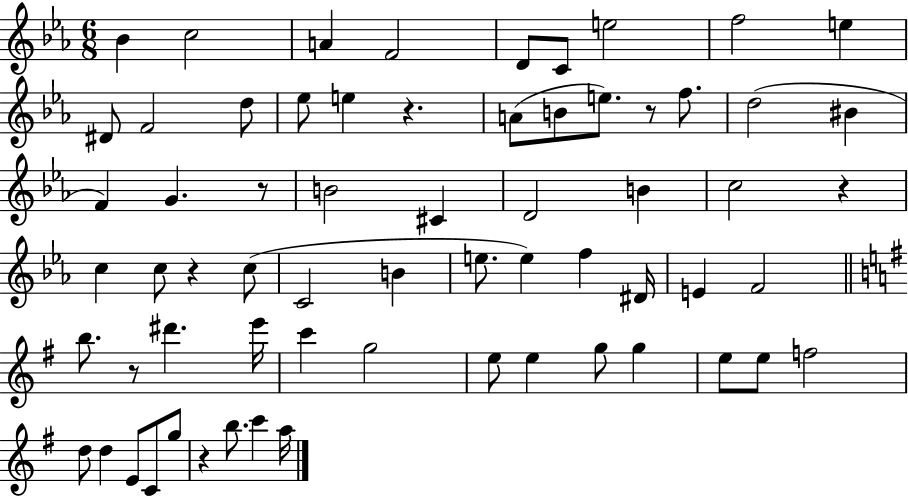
{
  \clef treble
  \numericTimeSignature
  \time 6/8
  \key ees \major
  bes'4 c''2 | a'4 f'2 | d'8 c'8 e''2 | f''2 e''4 | \break dis'8 f'2 d''8 | ees''8 e''4 r4. | a'8( b'8 e''8.) r8 f''8. | d''2( bis'4 | \break f'4) g'4. r8 | b'2 cis'4 | d'2 b'4 | c''2 r4 | \break c''4 c''8 r4 c''8( | c'2 b'4 | e''8. e''4) f''4 dis'16 | e'4 f'2 | \break \bar "||" \break \key g \major b''8. r8 dis'''4. e'''16 | c'''4 g''2 | e''8 e''4 g''8 g''4 | e''8 e''8 f''2 | \break d''8 d''4 e'8 c'8 g''8 | r4 b''8. c'''4 a''16 | \bar "|."
}